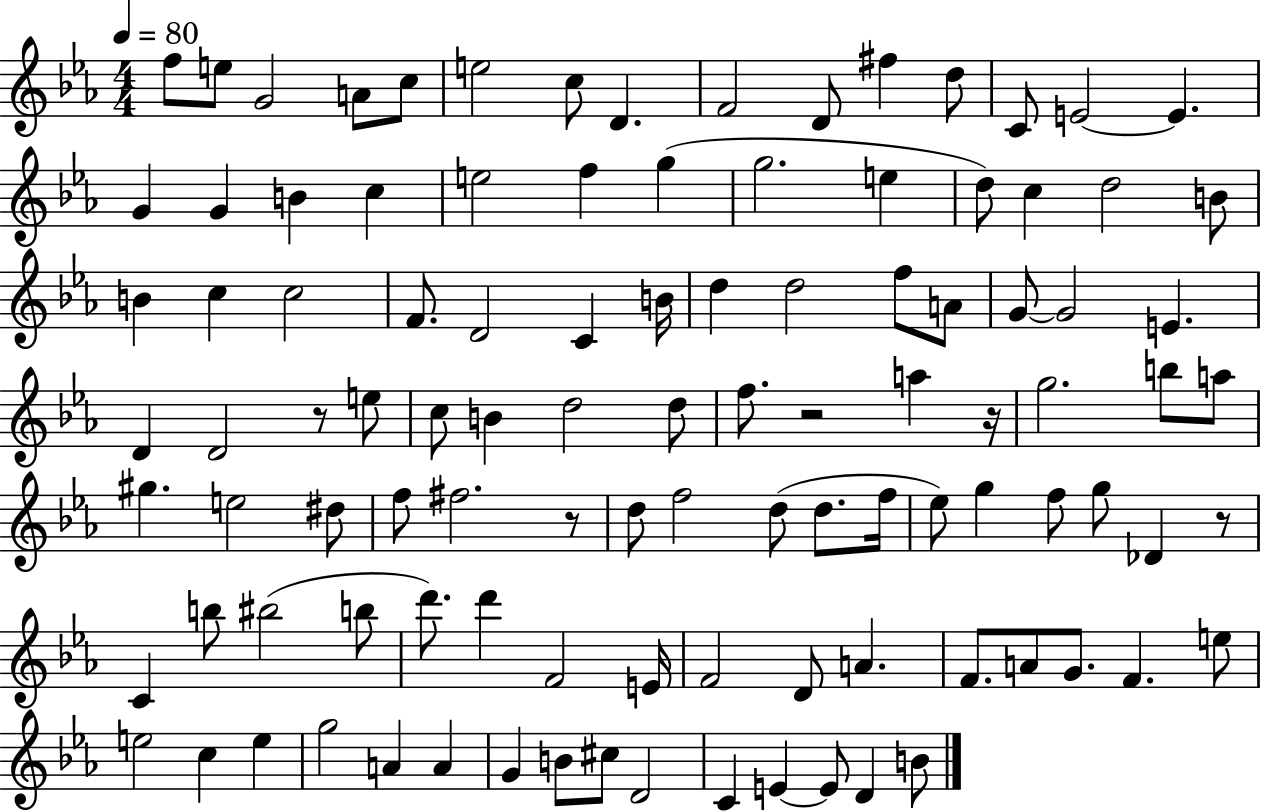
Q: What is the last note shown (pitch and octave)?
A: B4